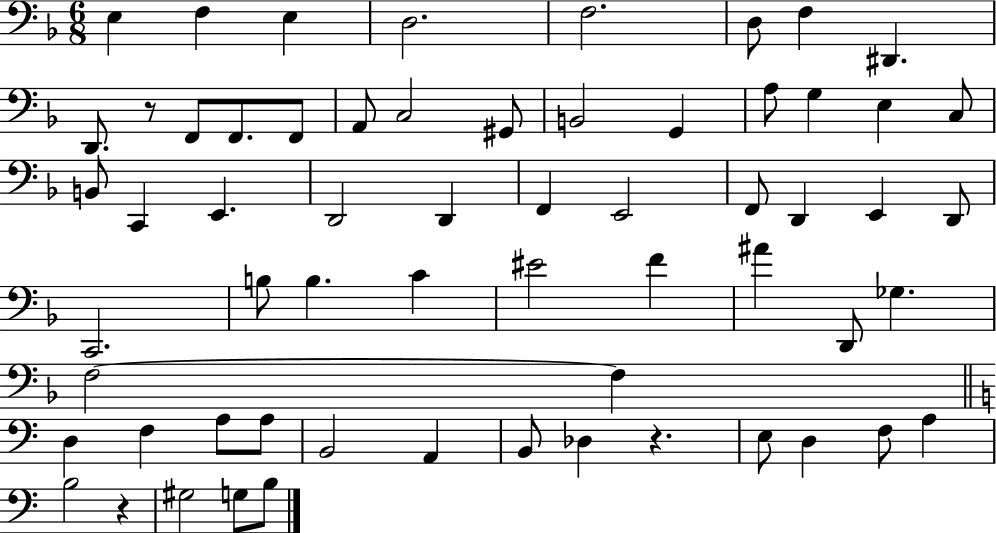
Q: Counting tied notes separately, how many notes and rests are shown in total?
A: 62